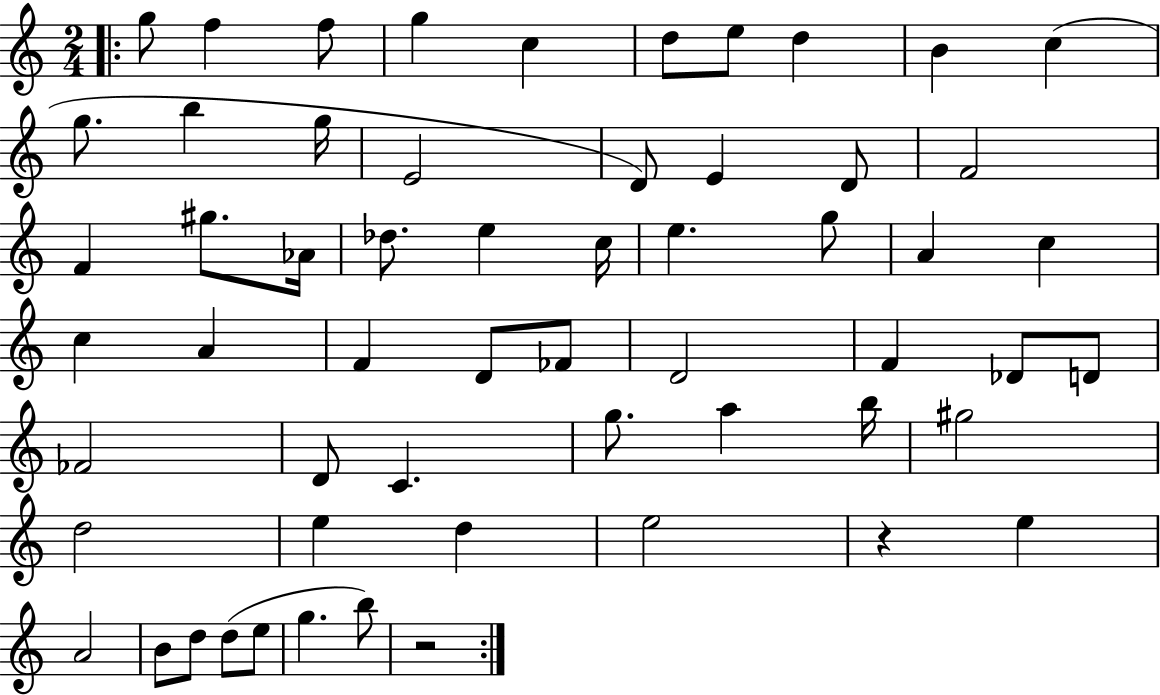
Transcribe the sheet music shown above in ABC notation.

X:1
T:
M:2/4
L:1/8
K:C
|: g f2 f | g2 c2 | d e d2 | B2 (c2 |
g3/2 b2 g/2 | E4 | D) E2 D | F4 |
F2 ^g3/2 _A/2 | _d3/2 e2 c/2 | e3 g | A2 c2 |
c2 A2 | F2 D _F | D4 | F2 _D =D |
_F4 | D C3 | g3/2 a2 b/2 | ^g4 |
d4 | e2 d2 | e4 | z2 e2 |
A4 | B d (d e | g3 b) | z4 :|